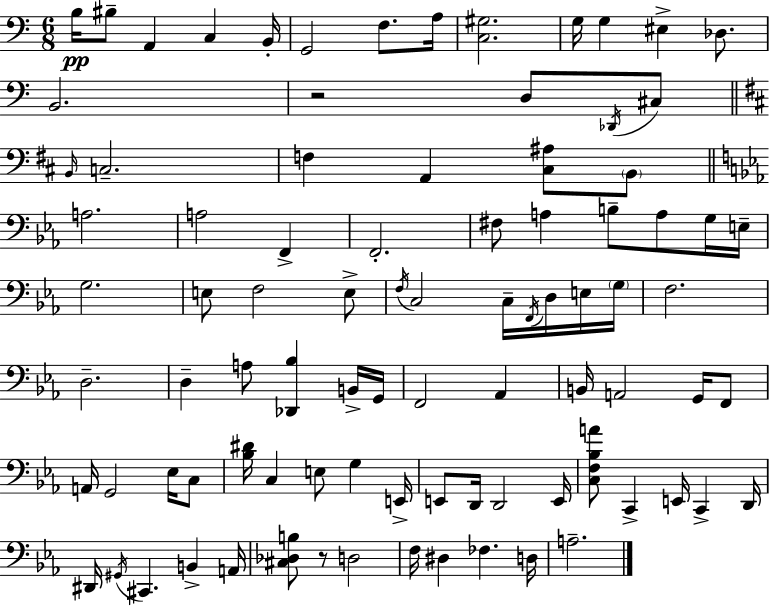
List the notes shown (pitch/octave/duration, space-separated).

B3/s B#3/e A2/q C3/q B2/s G2/h F3/e. A3/s [C3,G#3]/h. G3/s G3/q E#3/q Db3/e. B2/h. R/h D3/e {Db2/s} C#3/e {B2/s} C3/h. F3/q A2/q [C#3,A#3]/e B2/e A3/h. A3/h F2/q F2/h. F#3/e A3/q B3/e A3/e G3/s E3/s G3/h. E3/e F3/h E3/e {F3/s} C3/h C3/s {F2/s} D3/s E3/s G3/s F3/h. D3/h. D3/q A3/e [Db2,Bb3]/q B2/s G2/s F2/h Ab2/q B2/s A2/h G2/s F2/e A2/s G2/h Eb3/s C3/e [Bb3,D#4]/s C3/q E3/e G3/q E2/s E2/e D2/s D2/h E2/s [C3,F3,Bb3,A4]/e C2/q E2/s C2/q D2/s D#2/s {G#2/s} C#2/q. B2/q A2/s [C#3,Db3,B3]/e R/e D3/h F3/s D#3/q Fb3/q. D3/s A3/h.